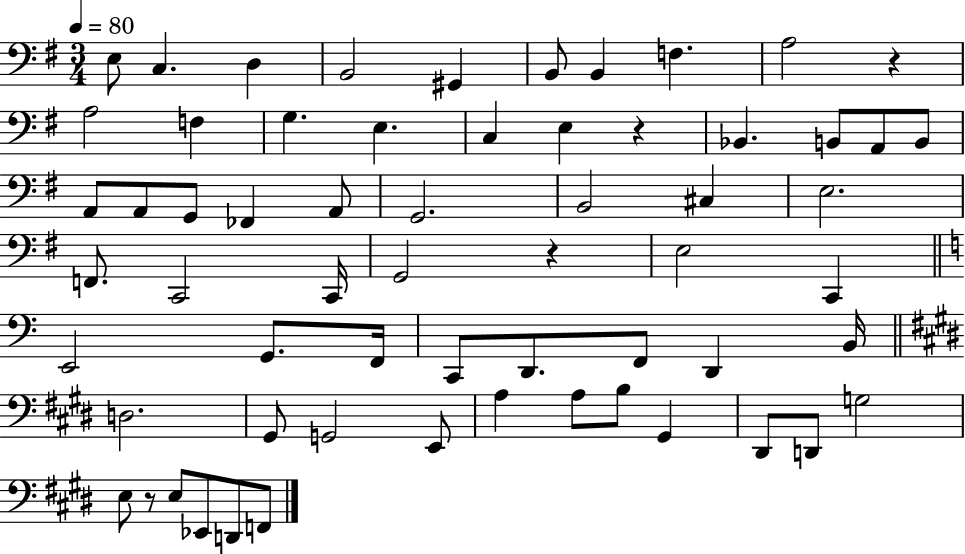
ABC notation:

X:1
T:
M:3/4
L:1/8
Q:1/4=80
K:G clef=bass
E, C,3 D,2 | B,,4 ^G,,2 | B,, B,,2 =F,3 | A,4 z2 |
A,4 =F,2 | G,3 E,3 | C,2 E,2 z2 | _B,,3 =B,, A,, =B,, |
A,, A,, G,, _F,,2 A,, | G,,6 | B,,4 ^C,2 | E,6 |
=F,,3/2 C,,4 C,,/2 | G,,4 z2 | E,4 C,,2 ||
K:C clef=bass
E,,4 G,,3/2 F,,/2 | C,, D,,3/2 F,, D,,2 B,,/2 ||
K:E clef=bass
=D,6 | G,, =G,,4 E,, | A,2 A, B, G,,2 | D,, =D,, =G,4 |
E, z E, _E,, =D,, =F,, |]